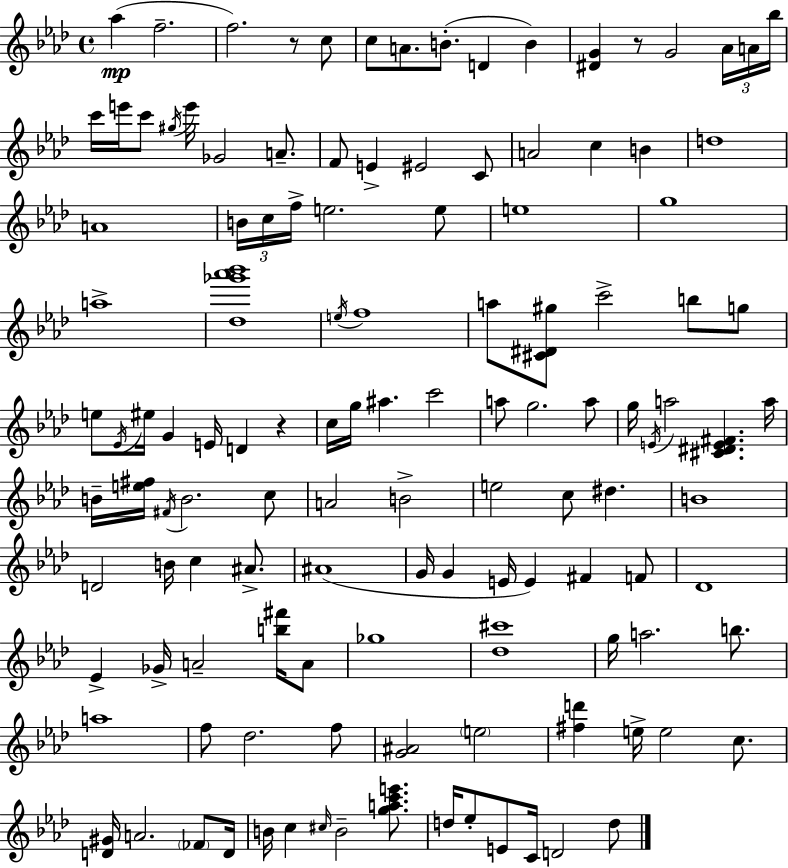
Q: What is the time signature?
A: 4/4